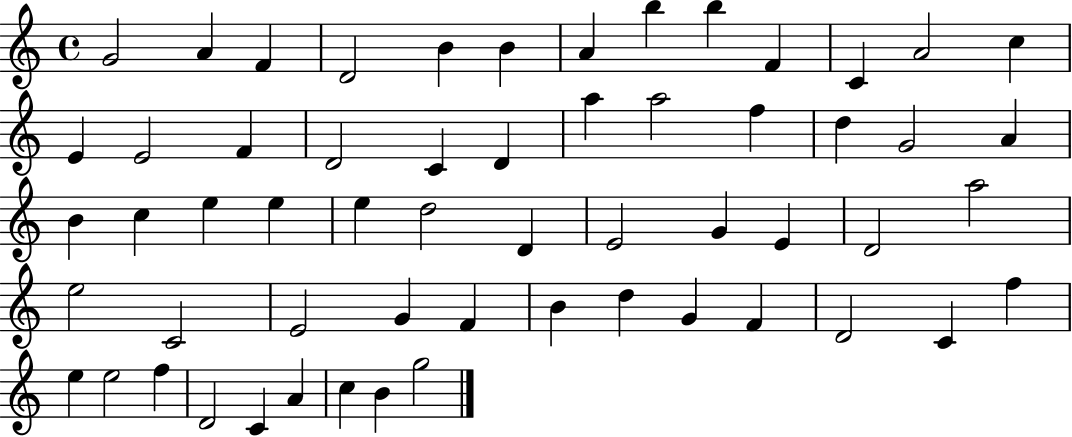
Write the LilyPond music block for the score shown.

{
  \clef treble
  \time 4/4
  \defaultTimeSignature
  \key c \major
  g'2 a'4 f'4 | d'2 b'4 b'4 | a'4 b''4 b''4 f'4 | c'4 a'2 c''4 | \break e'4 e'2 f'4 | d'2 c'4 d'4 | a''4 a''2 f''4 | d''4 g'2 a'4 | \break b'4 c''4 e''4 e''4 | e''4 d''2 d'4 | e'2 g'4 e'4 | d'2 a''2 | \break e''2 c'2 | e'2 g'4 f'4 | b'4 d''4 g'4 f'4 | d'2 c'4 f''4 | \break e''4 e''2 f''4 | d'2 c'4 a'4 | c''4 b'4 g''2 | \bar "|."
}